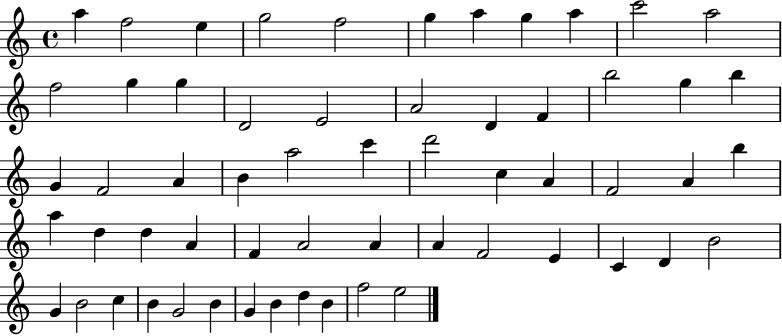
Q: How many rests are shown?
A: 0